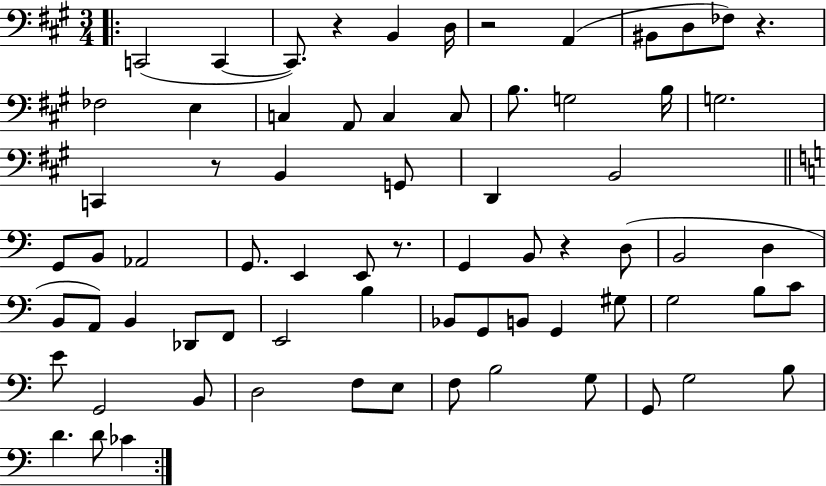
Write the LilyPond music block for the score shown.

{
  \clef bass
  \numericTimeSignature
  \time 3/4
  \key a \major
  \repeat volta 2 { \bar ".|:" c,2( c,4~ | c,8.) r4 b,4 d16 | r2 a,4( | bis,8 d8 fes8) r4. | \break fes2 e4 | c4 a,8 c4 c8 | b8. g2 b16 | g2. | \break c,4 r8 b,4 g,8 | d,4 b,2 | \bar "||" \break \key a \minor g,8 b,8 aes,2 | g,8. e,4 e,8 r8. | g,4 b,8 r4 d8( | b,2 d4 | \break b,8 a,8) b,4 des,8 f,8 | e,2 b4 | bes,8 g,8 b,8 g,4 gis8 | g2 b8 c'8 | \break e'8 g,2 b,8 | d2 f8 e8 | f8 b2 g8 | g,8 g2 b8 | \break d'4. d'8 ces'4 | }
}